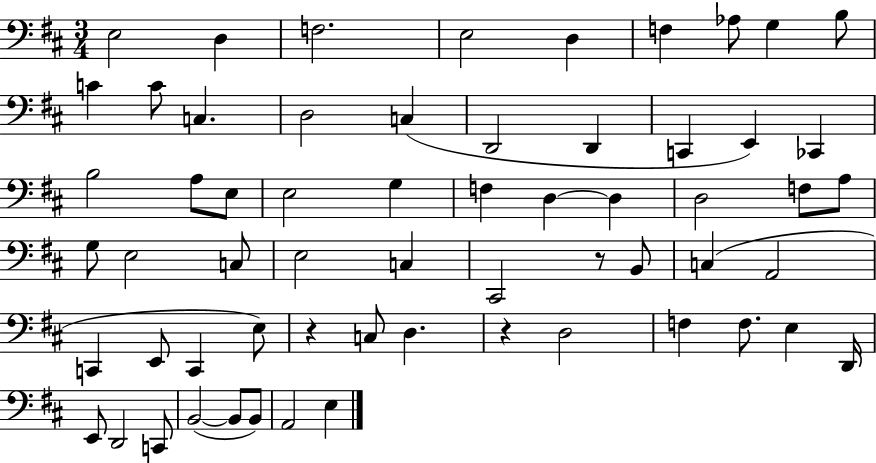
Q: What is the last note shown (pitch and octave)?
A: E3